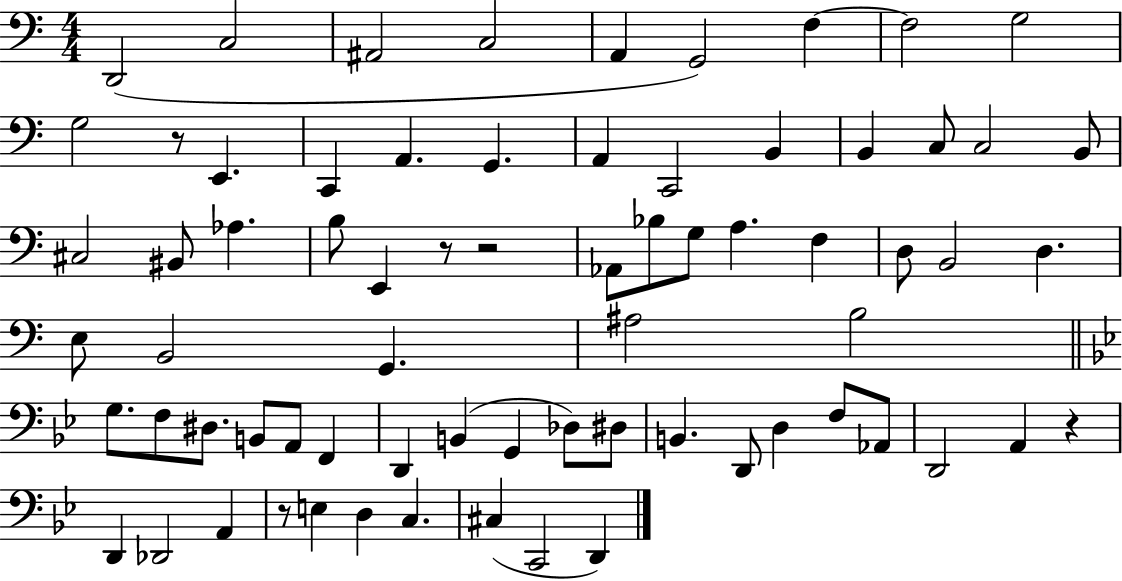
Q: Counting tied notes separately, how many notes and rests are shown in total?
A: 71